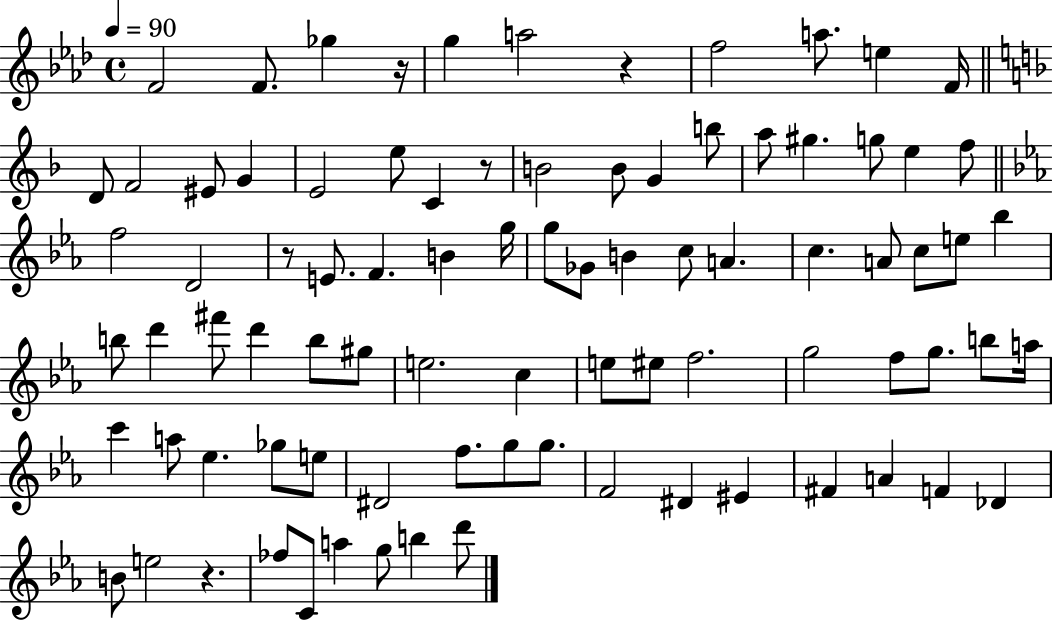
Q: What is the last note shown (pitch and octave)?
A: D6